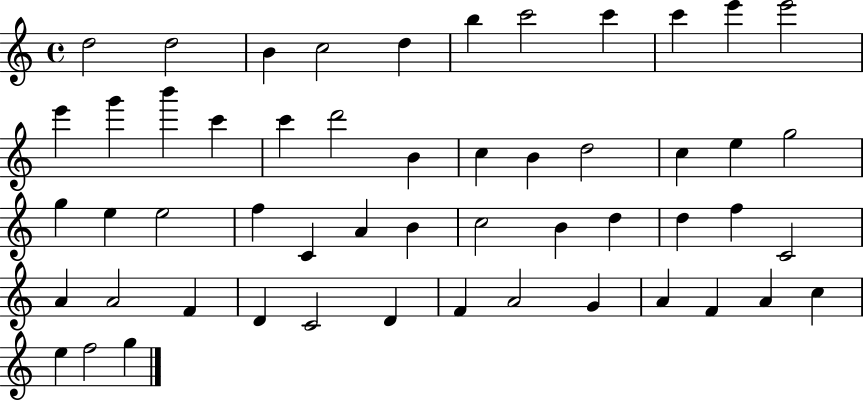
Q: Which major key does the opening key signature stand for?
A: C major